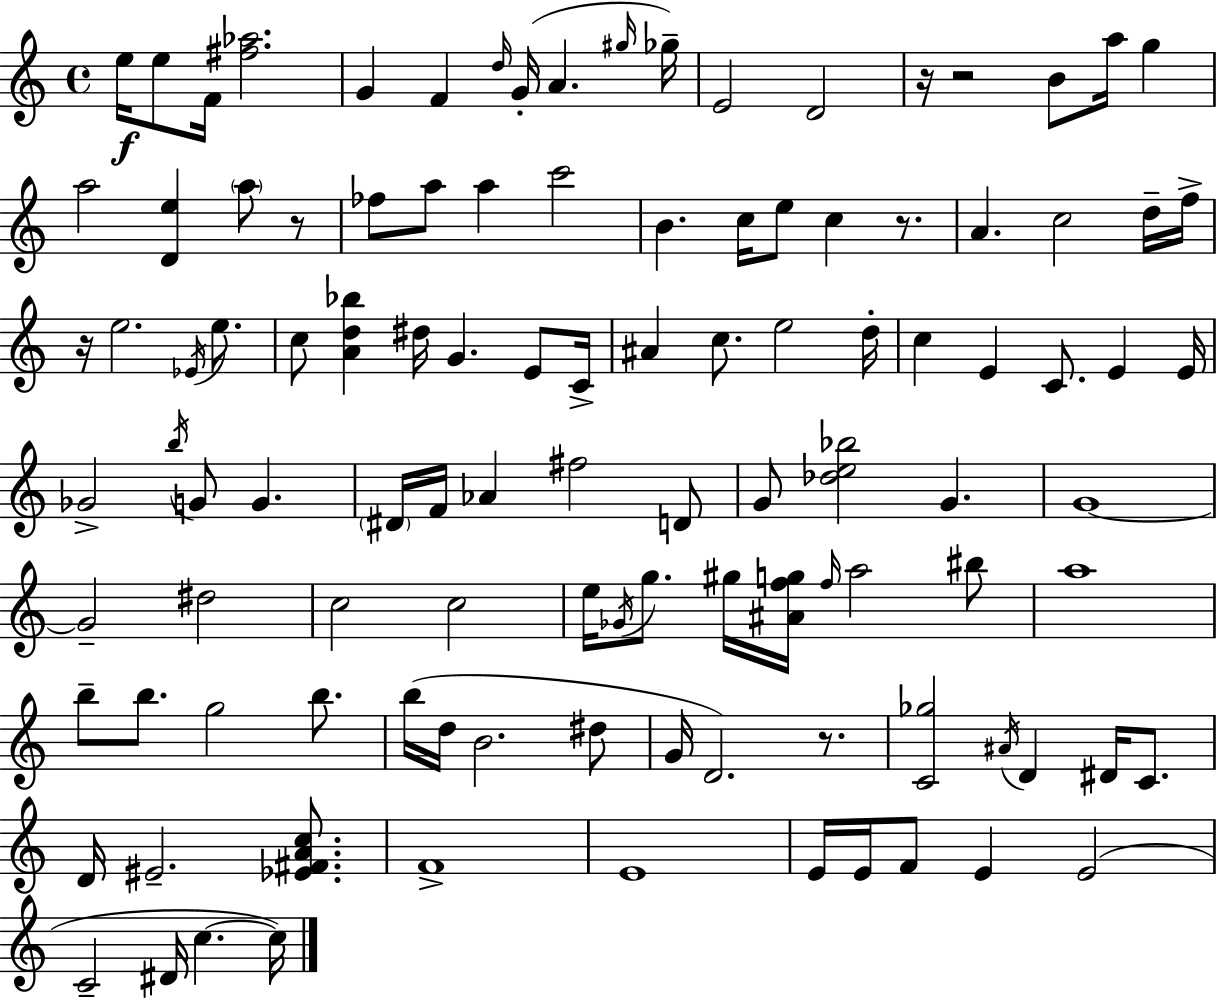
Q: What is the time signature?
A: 4/4